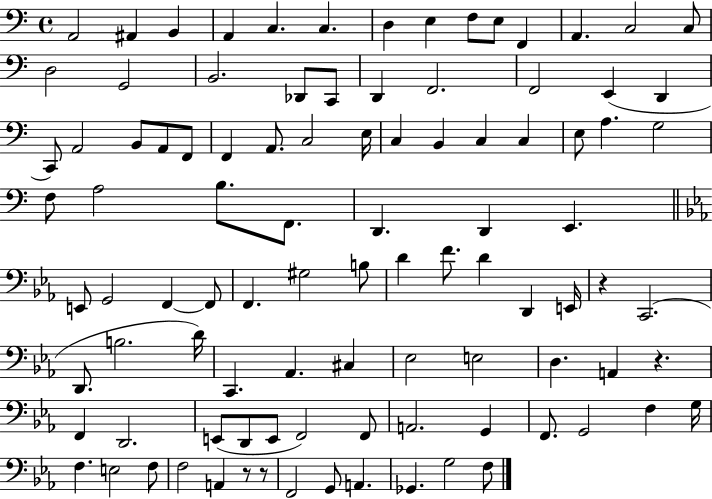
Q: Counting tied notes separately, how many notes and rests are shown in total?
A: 98